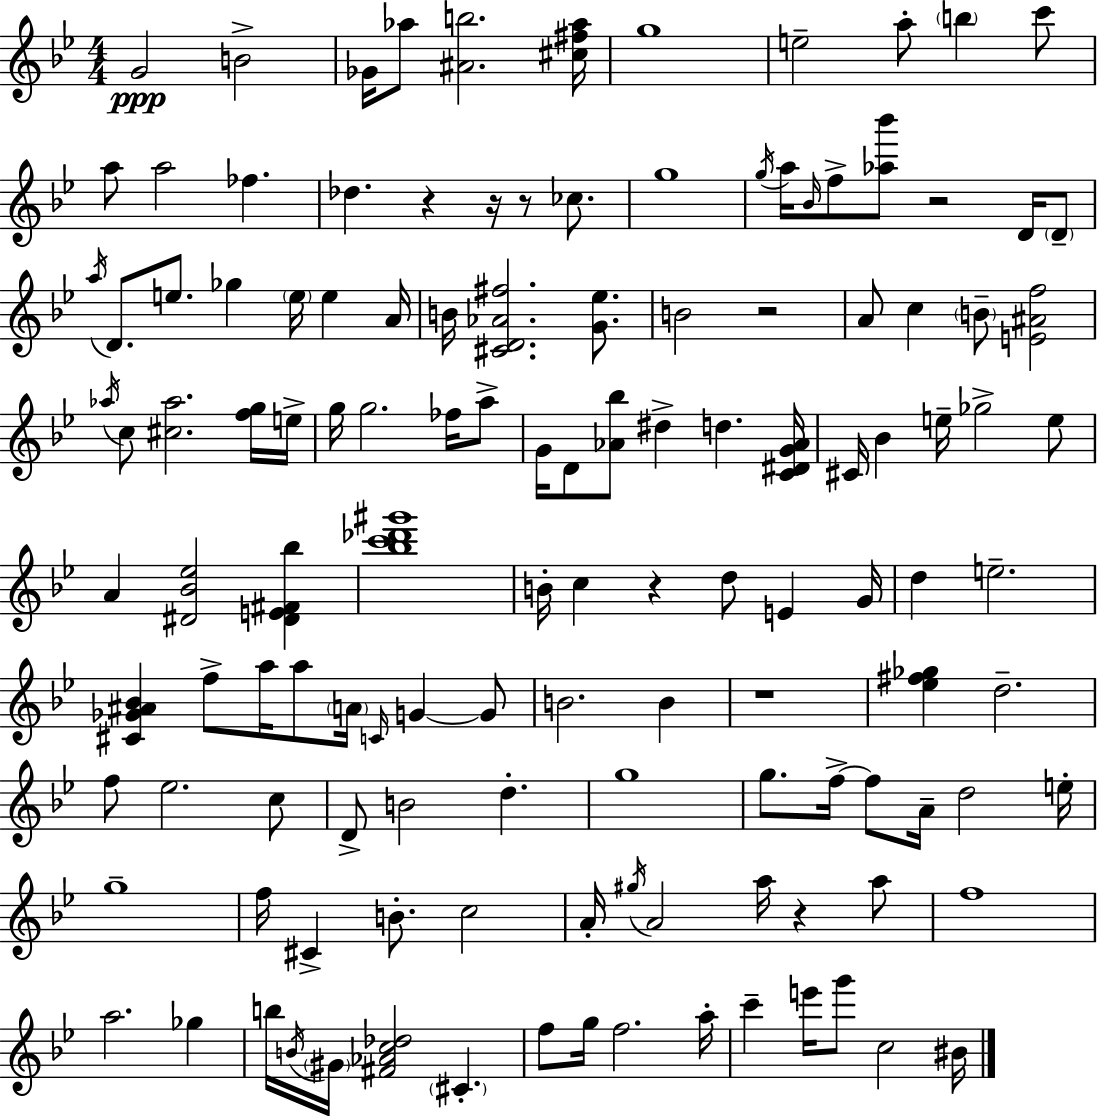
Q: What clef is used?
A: treble